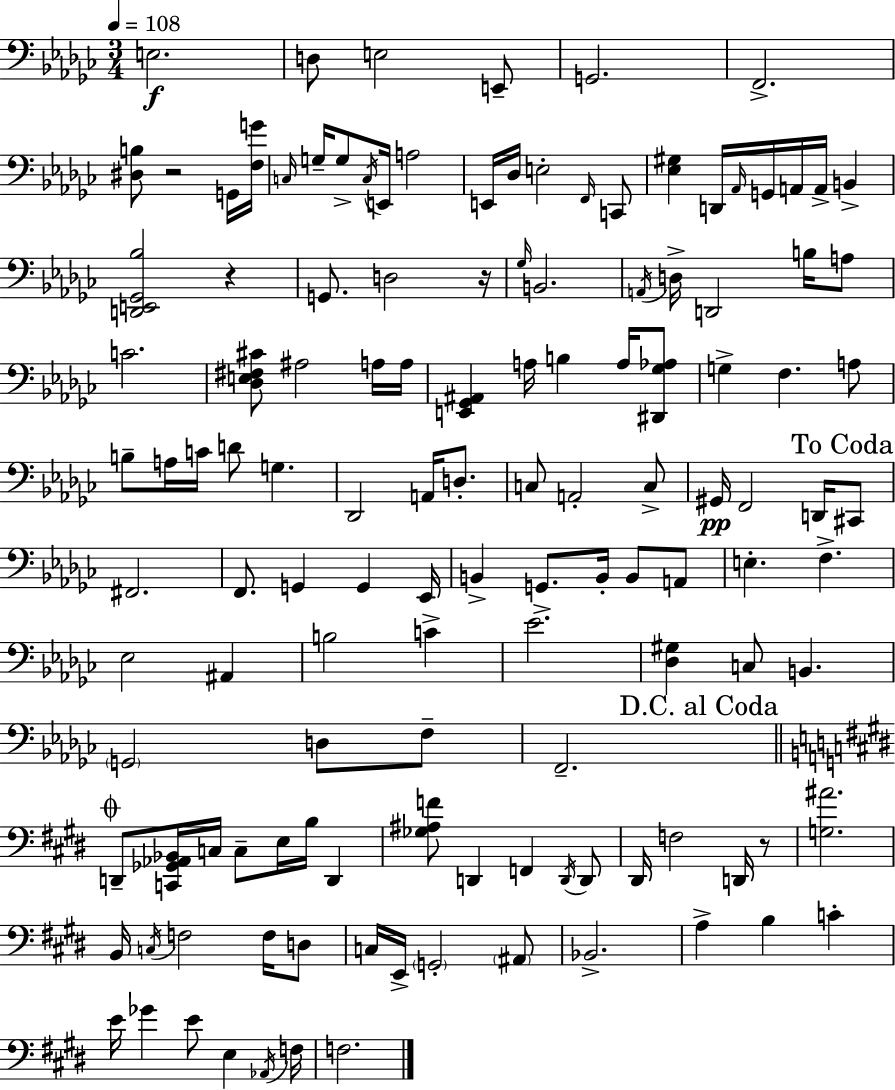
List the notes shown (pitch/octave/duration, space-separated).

E3/h. D3/e E3/h E2/e G2/h. F2/h. [D#3,B3]/e R/h G2/s [F3,G4]/s {C3/s} G3/s G3/e {C3/s} E2/s A3/h E2/s Db3/s E3/h {F2/s} C2/e [Eb3,G#3]/q D2/s {Ab2/s} G2/s A2/s A2/s B2/q [D2,E2,Gb2,Bb3]/h R/q G2/e. D3/h R/s {Gb3/s} B2/h. {A2/s} D3/s D2/h B3/s A3/e C4/h. [Db3,E3,F#3,C#4]/e A#3/h A3/s A3/s [E2,Gb2,A#2]/q A3/s B3/q A3/s [D#2,Gb3,Ab3]/e G3/q F3/q. A3/e B3/e A3/s C4/s D4/e G3/q. Db2/h A2/s D3/e. C3/e A2/h C3/e G#2/s F2/h D2/s C#2/e F#2/h. F2/e. G2/q G2/q Eb2/s B2/q G2/e. B2/s B2/e A2/e E3/q. F3/q. Eb3/h A#2/q B3/h C4/q Eb4/h. [Db3,G#3]/q C3/e B2/q. G2/h D3/e F3/e F2/h. D2/e [C2,Gb2,Ab2,Bb2]/s C3/s C3/e E3/s B3/s D2/q [Gb3,A#3,F4]/e D2/q F2/q {D2/s} D2/e D#2/s F3/h D2/s R/e [G3,A#4]/h. B2/s {C3/s} F3/h F3/s D3/e C3/s E2/s G2/h A#2/e Bb2/h. A3/q B3/q C4/q E4/s Gb4/q E4/e E3/q {Ab2/s} F3/s F3/h.